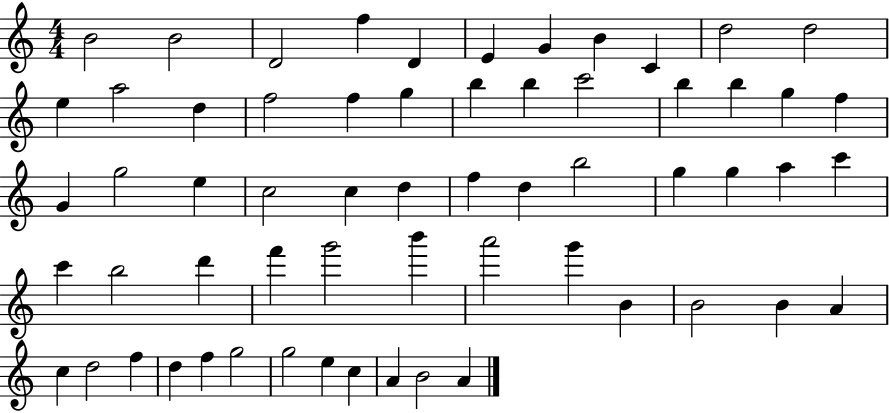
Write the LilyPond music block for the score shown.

{
  \clef treble
  \numericTimeSignature
  \time 4/4
  \key c \major
  b'2 b'2 | d'2 f''4 d'4 | e'4 g'4 b'4 c'4 | d''2 d''2 | \break e''4 a''2 d''4 | f''2 f''4 g''4 | b''4 b''4 c'''2 | b''4 b''4 g''4 f''4 | \break g'4 g''2 e''4 | c''2 c''4 d''4 | f''4 d''4 b''2 | g''4 g''4 a''4 c'''4 | \break c'''4 b''2 d'''4 | f'''4 g'''2 b'''4 | a'''2 g'''4 b'4 | b'2 b'4 a'4 | \break c''4 d''2 f''4 | d''4 f''4 g''2 | g''2 e''4 c''4 | a'4 b'2 a'4 | \break \bar "|."
}